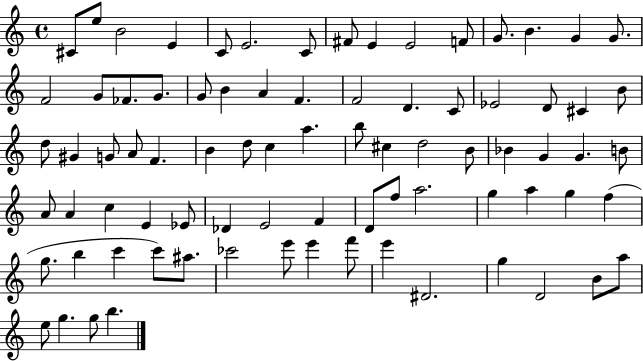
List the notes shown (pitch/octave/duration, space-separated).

C#4/e E5/e B4/h E4/q C4/e E4/h. C4/e F#4/e E4/q E4/h F4/e G4/e. B4/q. G4/q G4/e. F4/h G4/e Fb4/e. G4/e. G4/e B4/q A4/q F4/q. F4/h D4/q. C4/e Eb4/h D4/e C#4/q B4/e D5/e G#4/q G4/e A4/e F4/q. B4/q D5/e C5/q A5/q. B5/e C#5/q D5/h B4/e Bb4/q G4/q G4/q. B4/e A4/e A4/q C5/q E4/q Eb4/e Db4/q E4/h F4/q D4/e F5/e A5/h. G5/q A5/q G5/q F5/q G5/e. B5/q C6/q C6/e A#5/e. Cb6/h E6/e E6/q F6/e E6/q D#4/h. G5/q D4/h B4/e A5/e E5/e G5/q. G5/e B5/q.